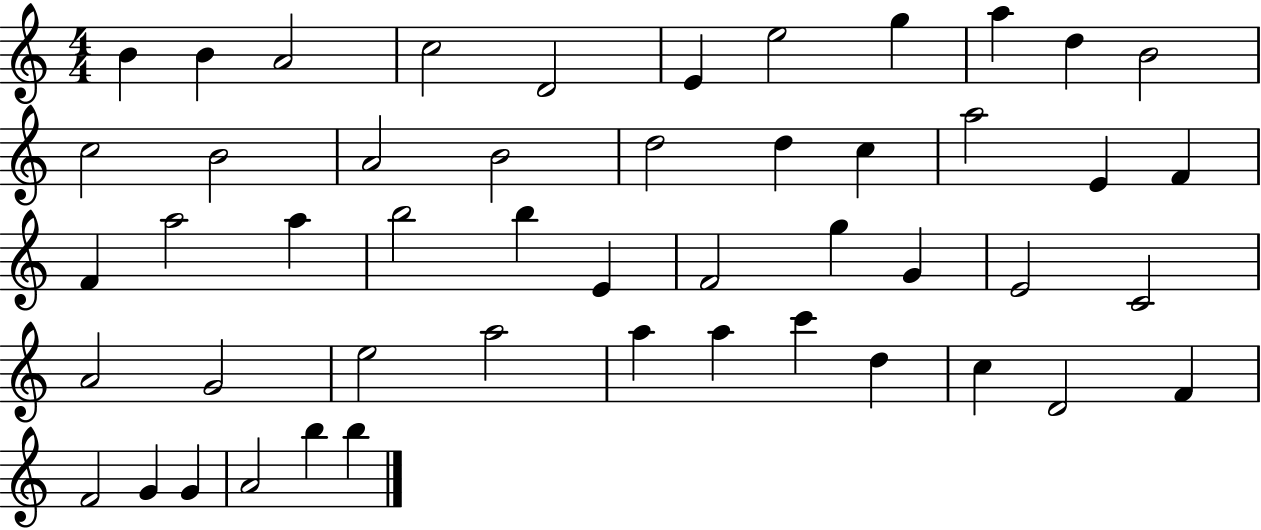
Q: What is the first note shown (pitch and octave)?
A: B4